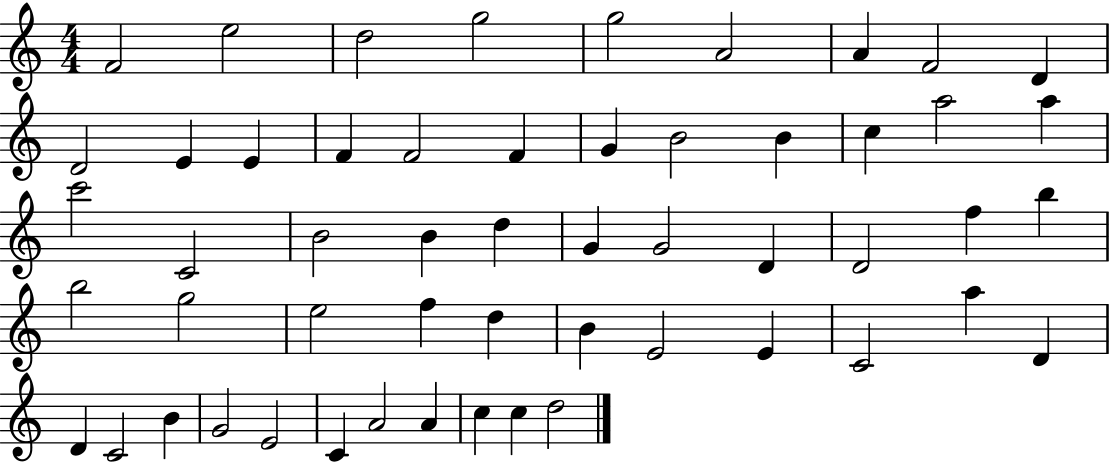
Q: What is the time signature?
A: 4/4